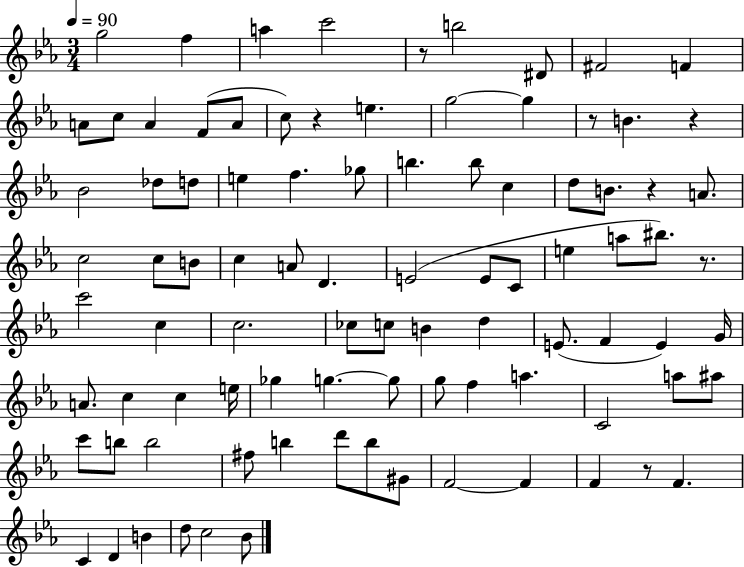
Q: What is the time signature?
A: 3/4